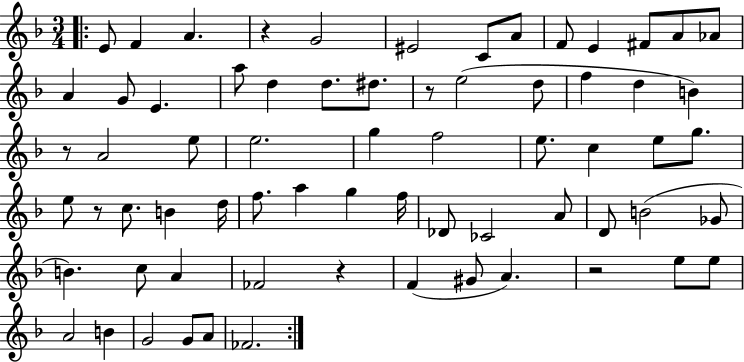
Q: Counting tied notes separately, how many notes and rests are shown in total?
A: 68